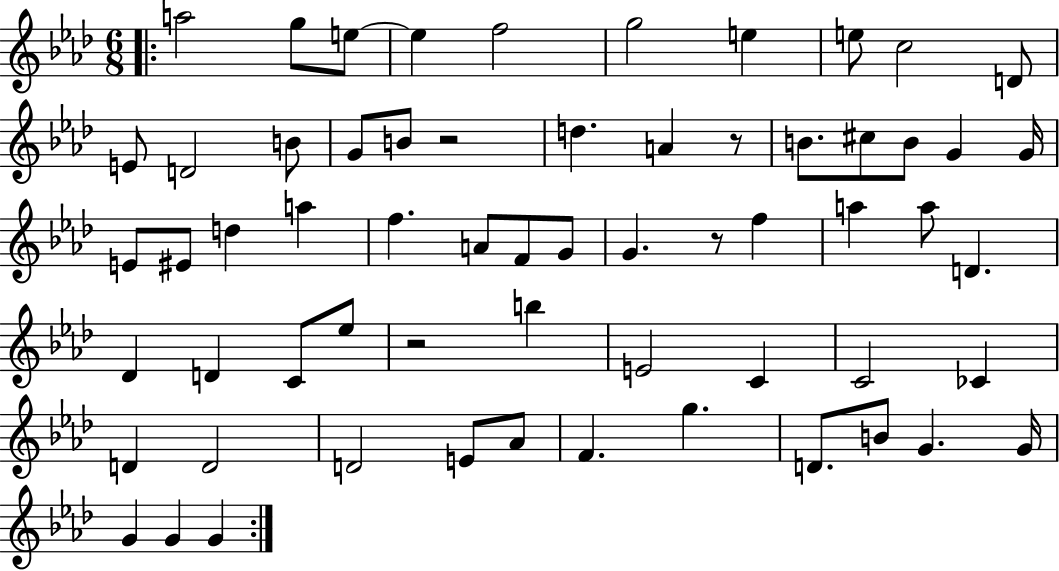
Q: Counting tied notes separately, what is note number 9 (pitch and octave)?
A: C5